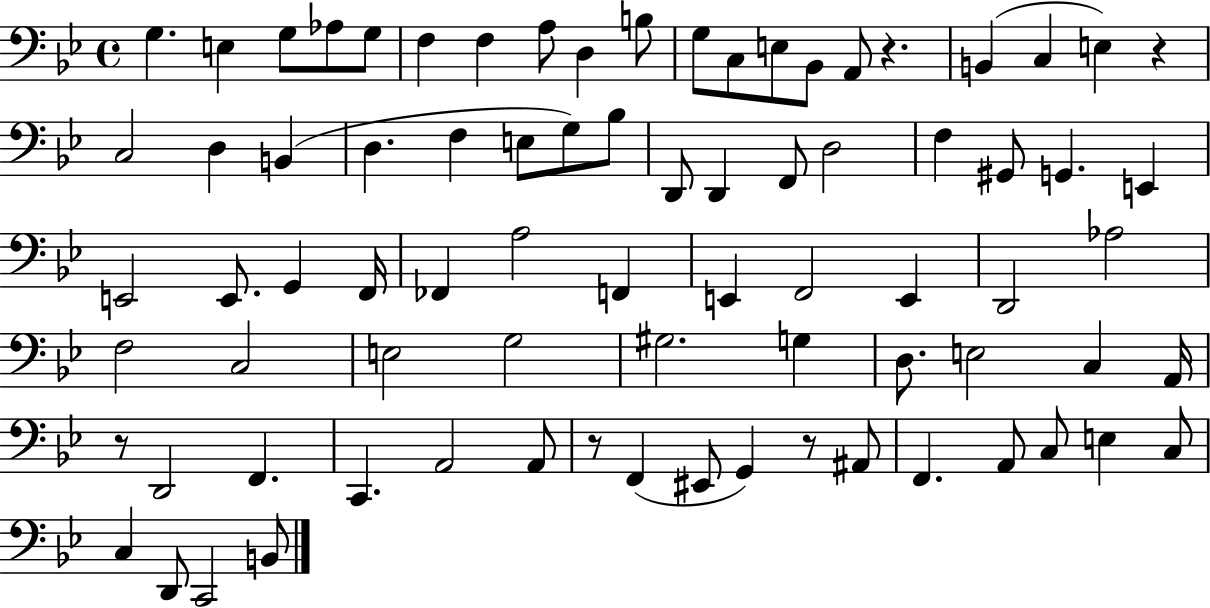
{
  \clef bass
  \time 4/4
  \defaultTimeSignature
  \key bes \major
  g4. e4 g8 aes8 g8 | f4 f4 a8 d4 b8 | g8 c8 e8 bes,8 a,8 r4. | b,4( c4 e4) r4 | \break c2 d4 b,4( | d4. f4 e8 g8) bes8 | d,8 d,4 f,8 d2 | f4 gis,8 g,4. e,4 | \break e,2 e,8. g,4 f,16 | fes,4 a2 f,4 | e,4 f,2 e,4 | d,2 aes2 | \break f2 c2 | e2 g2 | gis2. g4 | d8. e2 c4 a,16 | \break r8 d,2 f,4. | c,4. a,2 a,8 | r8 f,4( eis,8 g,4) r8 ais,8 | f,4. a,8 c8 e4 c8 | \break c4 d,8 c,2 b,8 | \bar "|."
}